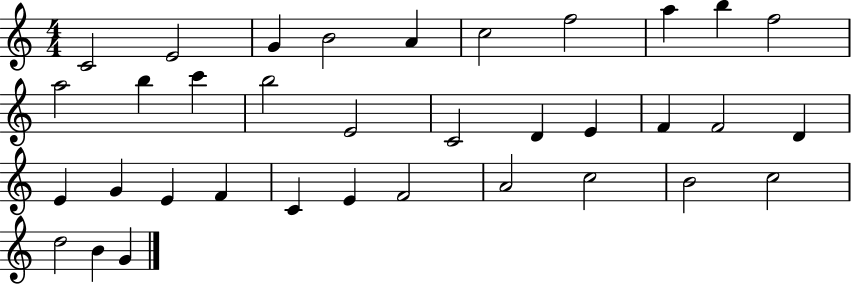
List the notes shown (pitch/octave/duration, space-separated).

C4/h E4/h G4/q B4/h A4/q C5/h F5/h A5/q B5/q F5/h A5/h B5/q C6/q B5/h E4/h C4/h D4/q E4/q F4/q F4/h D4/q E4/q G4/q E4/q F4/q C4/q E4/q F4/h A4/h C5/h B4/h C5/h D5/h B4/q G4/q